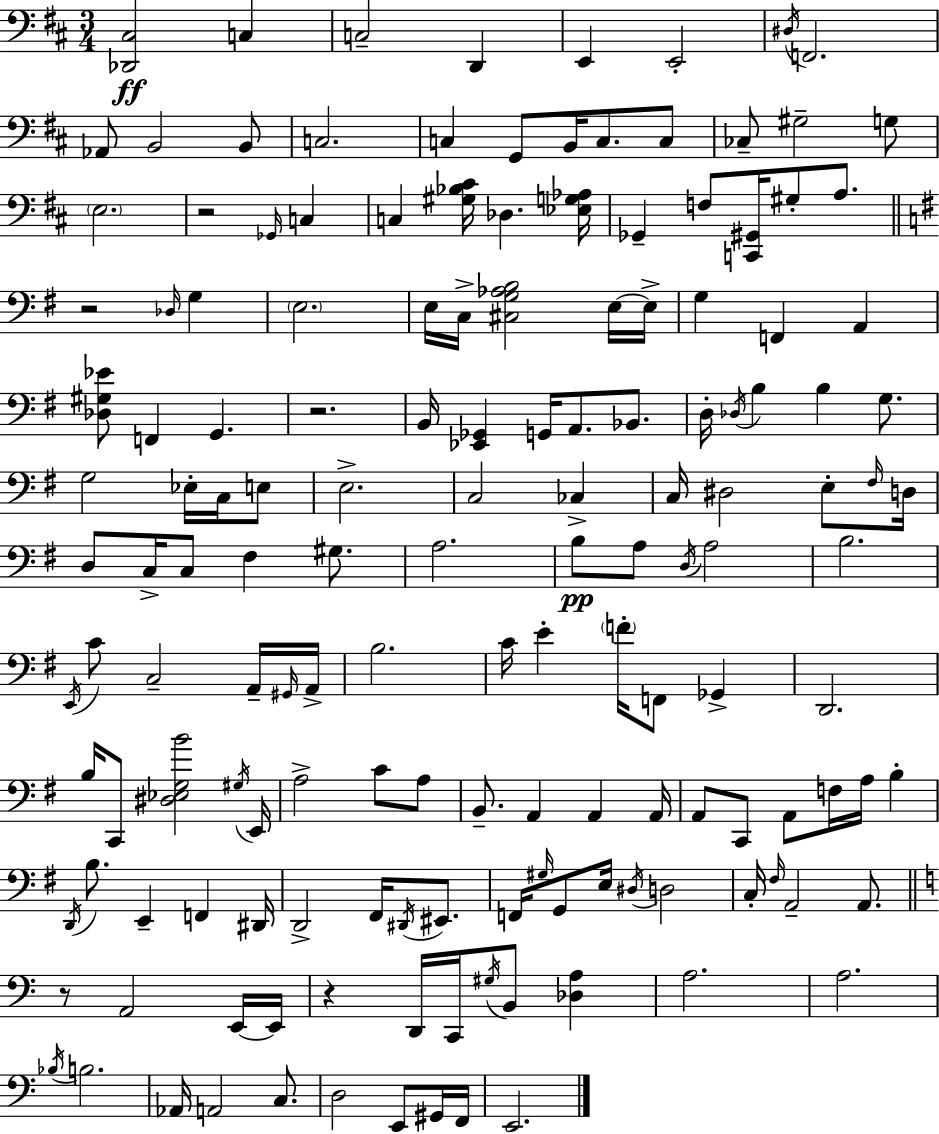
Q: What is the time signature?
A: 3/4